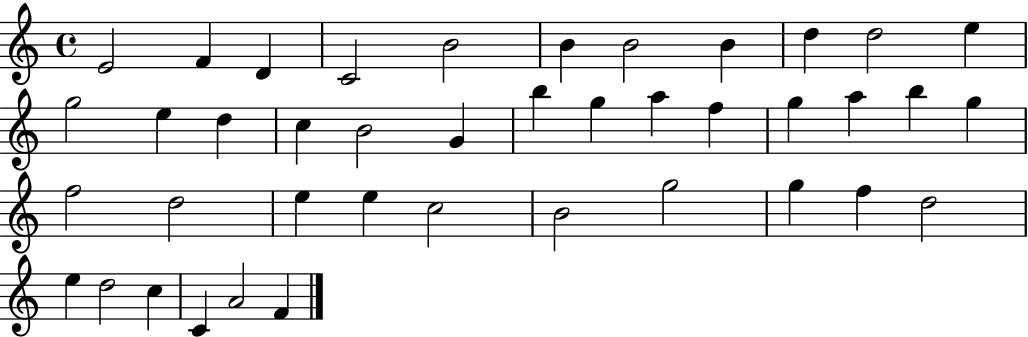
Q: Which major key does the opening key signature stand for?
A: C major